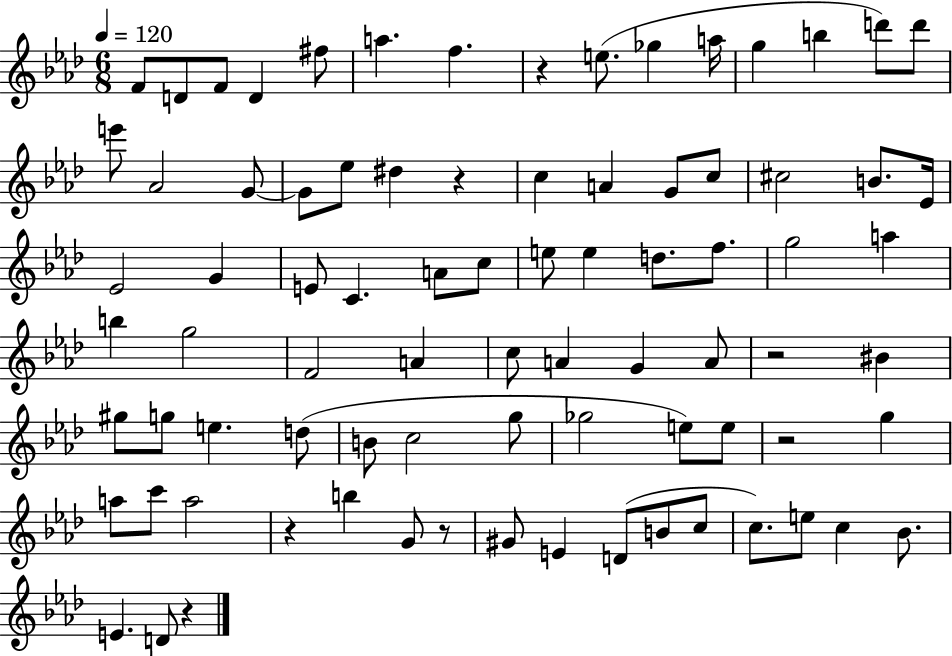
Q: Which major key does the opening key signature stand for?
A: Ab major